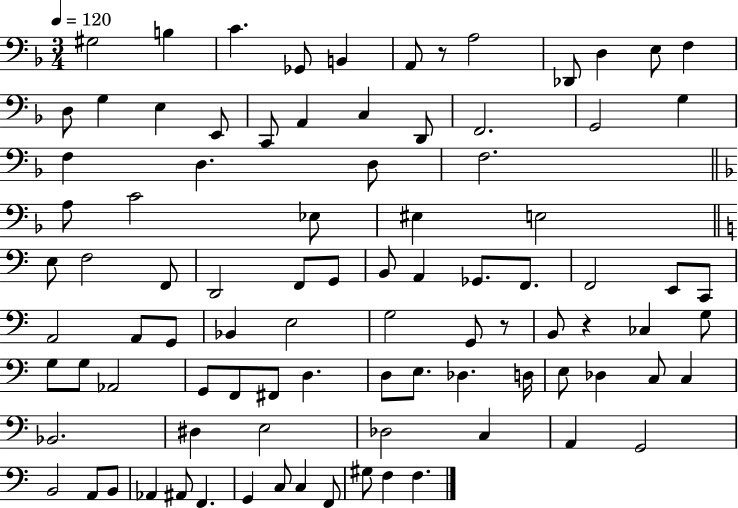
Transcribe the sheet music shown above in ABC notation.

X:1
T:
M:3/4
L:1/8
Q:1/4=120
K:F clef=bass
^G,4 =B,2 | C3 _G,, =B,,2 | A,, z A,4 | _D,, =D,2 E, F,2 |
D, G,2 E,2 E,, | C,, A,,2 C,2 D,, | F,,6 | G,,4 G,2 |
F,2 D,3 D, | F,6 ||
K:Dm clef=bass
A, C4 _E, | ^E,2 =E,4 ||
K:C clef=bass
E, F,4 F,, | D,,4 F,, G,, | B,, A,,2 _G,,3/2 F,,3/2 | F,,4 E,, C,, |
A,,4 A,, G,, | _B,,2 E,4 | G,4 G,, z | B,, z2 _C,2 G, |
G, G, _A,,4 | G,, F,, ^F,, D,3 | D, E,3/2 _D,3 =D,/2 | E, _D,2 C, C,2 |
_B,,6 | ^D,2 E,4 | _D,4 C,2 | A,,2 G,,4 |
B,,4 A,, B,, | _A,,2 ^A,, F,,3 | G,,2 C, C,2 F,, | ^G, F,2 F,3 |]